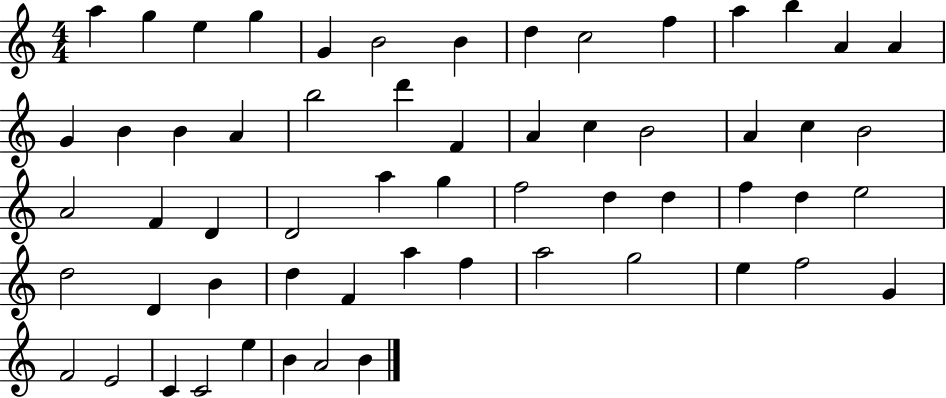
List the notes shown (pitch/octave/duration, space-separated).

A5/q G5/q E5/q G5/q G4/q B4/h B4/q D5/q C5/h F5/q A5/q B5/q A4/q A4/q G4/q B4/q B4/q A4/q B5/h D6/q F4/q A4/q C5/q B4/h A4/q C5/q B4/h A4/h F4/q D4/q D4/h A5/q G5/q F5/h D5/q D5/q F5/q D5/q E5/h D5/h D4/q B4/q D5/q F4/q A5/q F5/q A5/h G5/h E5/q F5/h G4/q F4/h E4/h C4/q C4/h E5/q B4/q A4/h B4/q